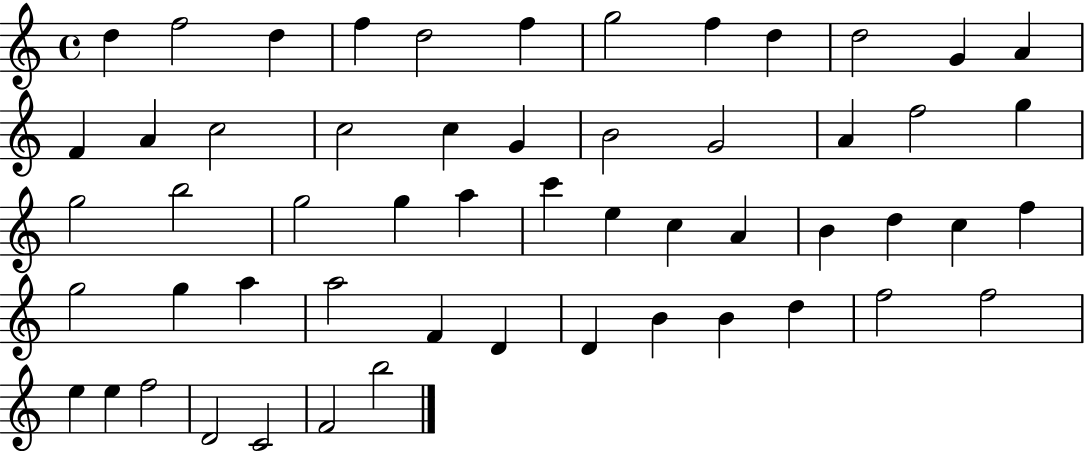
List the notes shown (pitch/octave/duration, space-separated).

D5/q F5/h D5/q F5/q D5/h F5/q G5/h F5/q D5/q D5/h G4/q A4/q F4/q A4/q C5/h C5/h C5/q G4/q B4/h G4/h A4/q F5/h G5/q G5/h B5/h G5/h G5/q A5/q C6/q E5/q C5/q A4/q B4/q D5/q C5/q F5/q G5/h G5/q A5/q A5/h F4/q D4/q D4/q B4/q B4/q D5/q F5/h F5/h E5/q E5/q F5/h D4/h C4/h F4/h B5/h